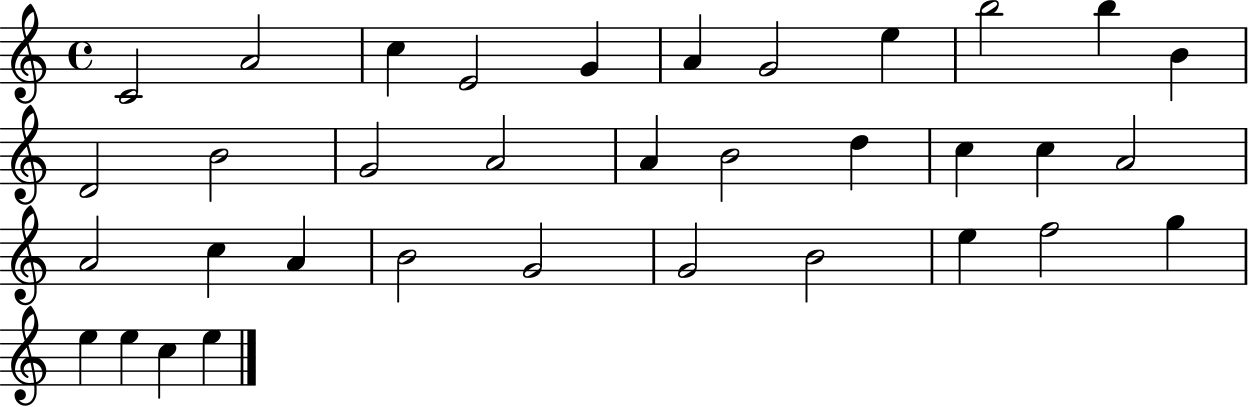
C4/h A4/h C5/q E4/h G4/q A4/q G4/h E5/q B5/h B5/q B4/q D4/h B4/h G4/h A4/h A4/q B4/h D5/q C5/q C5/q A4/h A4/h C5/q A4/q B4/h G4/h G4/h B4/h E5/q F5/h G5/q E5/q E5/q C5/q E5/q